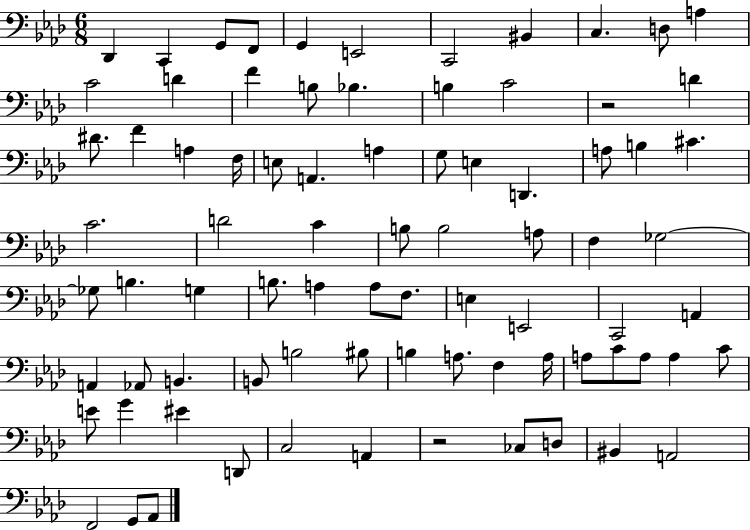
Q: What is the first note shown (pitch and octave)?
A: Db2